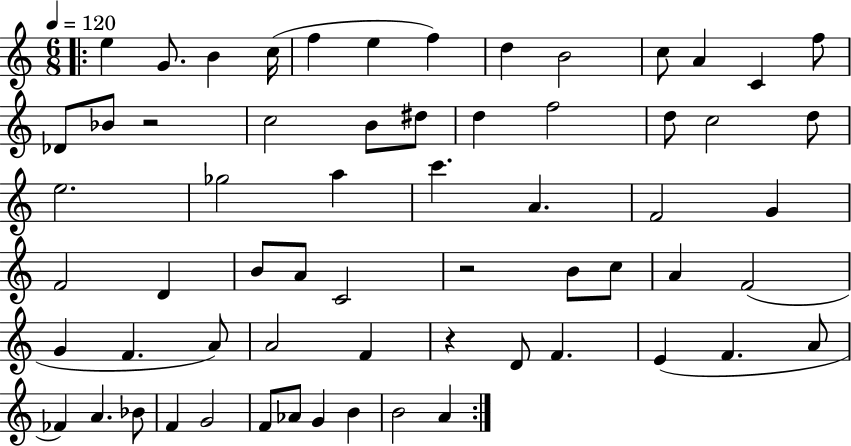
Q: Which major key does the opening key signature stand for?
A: C major